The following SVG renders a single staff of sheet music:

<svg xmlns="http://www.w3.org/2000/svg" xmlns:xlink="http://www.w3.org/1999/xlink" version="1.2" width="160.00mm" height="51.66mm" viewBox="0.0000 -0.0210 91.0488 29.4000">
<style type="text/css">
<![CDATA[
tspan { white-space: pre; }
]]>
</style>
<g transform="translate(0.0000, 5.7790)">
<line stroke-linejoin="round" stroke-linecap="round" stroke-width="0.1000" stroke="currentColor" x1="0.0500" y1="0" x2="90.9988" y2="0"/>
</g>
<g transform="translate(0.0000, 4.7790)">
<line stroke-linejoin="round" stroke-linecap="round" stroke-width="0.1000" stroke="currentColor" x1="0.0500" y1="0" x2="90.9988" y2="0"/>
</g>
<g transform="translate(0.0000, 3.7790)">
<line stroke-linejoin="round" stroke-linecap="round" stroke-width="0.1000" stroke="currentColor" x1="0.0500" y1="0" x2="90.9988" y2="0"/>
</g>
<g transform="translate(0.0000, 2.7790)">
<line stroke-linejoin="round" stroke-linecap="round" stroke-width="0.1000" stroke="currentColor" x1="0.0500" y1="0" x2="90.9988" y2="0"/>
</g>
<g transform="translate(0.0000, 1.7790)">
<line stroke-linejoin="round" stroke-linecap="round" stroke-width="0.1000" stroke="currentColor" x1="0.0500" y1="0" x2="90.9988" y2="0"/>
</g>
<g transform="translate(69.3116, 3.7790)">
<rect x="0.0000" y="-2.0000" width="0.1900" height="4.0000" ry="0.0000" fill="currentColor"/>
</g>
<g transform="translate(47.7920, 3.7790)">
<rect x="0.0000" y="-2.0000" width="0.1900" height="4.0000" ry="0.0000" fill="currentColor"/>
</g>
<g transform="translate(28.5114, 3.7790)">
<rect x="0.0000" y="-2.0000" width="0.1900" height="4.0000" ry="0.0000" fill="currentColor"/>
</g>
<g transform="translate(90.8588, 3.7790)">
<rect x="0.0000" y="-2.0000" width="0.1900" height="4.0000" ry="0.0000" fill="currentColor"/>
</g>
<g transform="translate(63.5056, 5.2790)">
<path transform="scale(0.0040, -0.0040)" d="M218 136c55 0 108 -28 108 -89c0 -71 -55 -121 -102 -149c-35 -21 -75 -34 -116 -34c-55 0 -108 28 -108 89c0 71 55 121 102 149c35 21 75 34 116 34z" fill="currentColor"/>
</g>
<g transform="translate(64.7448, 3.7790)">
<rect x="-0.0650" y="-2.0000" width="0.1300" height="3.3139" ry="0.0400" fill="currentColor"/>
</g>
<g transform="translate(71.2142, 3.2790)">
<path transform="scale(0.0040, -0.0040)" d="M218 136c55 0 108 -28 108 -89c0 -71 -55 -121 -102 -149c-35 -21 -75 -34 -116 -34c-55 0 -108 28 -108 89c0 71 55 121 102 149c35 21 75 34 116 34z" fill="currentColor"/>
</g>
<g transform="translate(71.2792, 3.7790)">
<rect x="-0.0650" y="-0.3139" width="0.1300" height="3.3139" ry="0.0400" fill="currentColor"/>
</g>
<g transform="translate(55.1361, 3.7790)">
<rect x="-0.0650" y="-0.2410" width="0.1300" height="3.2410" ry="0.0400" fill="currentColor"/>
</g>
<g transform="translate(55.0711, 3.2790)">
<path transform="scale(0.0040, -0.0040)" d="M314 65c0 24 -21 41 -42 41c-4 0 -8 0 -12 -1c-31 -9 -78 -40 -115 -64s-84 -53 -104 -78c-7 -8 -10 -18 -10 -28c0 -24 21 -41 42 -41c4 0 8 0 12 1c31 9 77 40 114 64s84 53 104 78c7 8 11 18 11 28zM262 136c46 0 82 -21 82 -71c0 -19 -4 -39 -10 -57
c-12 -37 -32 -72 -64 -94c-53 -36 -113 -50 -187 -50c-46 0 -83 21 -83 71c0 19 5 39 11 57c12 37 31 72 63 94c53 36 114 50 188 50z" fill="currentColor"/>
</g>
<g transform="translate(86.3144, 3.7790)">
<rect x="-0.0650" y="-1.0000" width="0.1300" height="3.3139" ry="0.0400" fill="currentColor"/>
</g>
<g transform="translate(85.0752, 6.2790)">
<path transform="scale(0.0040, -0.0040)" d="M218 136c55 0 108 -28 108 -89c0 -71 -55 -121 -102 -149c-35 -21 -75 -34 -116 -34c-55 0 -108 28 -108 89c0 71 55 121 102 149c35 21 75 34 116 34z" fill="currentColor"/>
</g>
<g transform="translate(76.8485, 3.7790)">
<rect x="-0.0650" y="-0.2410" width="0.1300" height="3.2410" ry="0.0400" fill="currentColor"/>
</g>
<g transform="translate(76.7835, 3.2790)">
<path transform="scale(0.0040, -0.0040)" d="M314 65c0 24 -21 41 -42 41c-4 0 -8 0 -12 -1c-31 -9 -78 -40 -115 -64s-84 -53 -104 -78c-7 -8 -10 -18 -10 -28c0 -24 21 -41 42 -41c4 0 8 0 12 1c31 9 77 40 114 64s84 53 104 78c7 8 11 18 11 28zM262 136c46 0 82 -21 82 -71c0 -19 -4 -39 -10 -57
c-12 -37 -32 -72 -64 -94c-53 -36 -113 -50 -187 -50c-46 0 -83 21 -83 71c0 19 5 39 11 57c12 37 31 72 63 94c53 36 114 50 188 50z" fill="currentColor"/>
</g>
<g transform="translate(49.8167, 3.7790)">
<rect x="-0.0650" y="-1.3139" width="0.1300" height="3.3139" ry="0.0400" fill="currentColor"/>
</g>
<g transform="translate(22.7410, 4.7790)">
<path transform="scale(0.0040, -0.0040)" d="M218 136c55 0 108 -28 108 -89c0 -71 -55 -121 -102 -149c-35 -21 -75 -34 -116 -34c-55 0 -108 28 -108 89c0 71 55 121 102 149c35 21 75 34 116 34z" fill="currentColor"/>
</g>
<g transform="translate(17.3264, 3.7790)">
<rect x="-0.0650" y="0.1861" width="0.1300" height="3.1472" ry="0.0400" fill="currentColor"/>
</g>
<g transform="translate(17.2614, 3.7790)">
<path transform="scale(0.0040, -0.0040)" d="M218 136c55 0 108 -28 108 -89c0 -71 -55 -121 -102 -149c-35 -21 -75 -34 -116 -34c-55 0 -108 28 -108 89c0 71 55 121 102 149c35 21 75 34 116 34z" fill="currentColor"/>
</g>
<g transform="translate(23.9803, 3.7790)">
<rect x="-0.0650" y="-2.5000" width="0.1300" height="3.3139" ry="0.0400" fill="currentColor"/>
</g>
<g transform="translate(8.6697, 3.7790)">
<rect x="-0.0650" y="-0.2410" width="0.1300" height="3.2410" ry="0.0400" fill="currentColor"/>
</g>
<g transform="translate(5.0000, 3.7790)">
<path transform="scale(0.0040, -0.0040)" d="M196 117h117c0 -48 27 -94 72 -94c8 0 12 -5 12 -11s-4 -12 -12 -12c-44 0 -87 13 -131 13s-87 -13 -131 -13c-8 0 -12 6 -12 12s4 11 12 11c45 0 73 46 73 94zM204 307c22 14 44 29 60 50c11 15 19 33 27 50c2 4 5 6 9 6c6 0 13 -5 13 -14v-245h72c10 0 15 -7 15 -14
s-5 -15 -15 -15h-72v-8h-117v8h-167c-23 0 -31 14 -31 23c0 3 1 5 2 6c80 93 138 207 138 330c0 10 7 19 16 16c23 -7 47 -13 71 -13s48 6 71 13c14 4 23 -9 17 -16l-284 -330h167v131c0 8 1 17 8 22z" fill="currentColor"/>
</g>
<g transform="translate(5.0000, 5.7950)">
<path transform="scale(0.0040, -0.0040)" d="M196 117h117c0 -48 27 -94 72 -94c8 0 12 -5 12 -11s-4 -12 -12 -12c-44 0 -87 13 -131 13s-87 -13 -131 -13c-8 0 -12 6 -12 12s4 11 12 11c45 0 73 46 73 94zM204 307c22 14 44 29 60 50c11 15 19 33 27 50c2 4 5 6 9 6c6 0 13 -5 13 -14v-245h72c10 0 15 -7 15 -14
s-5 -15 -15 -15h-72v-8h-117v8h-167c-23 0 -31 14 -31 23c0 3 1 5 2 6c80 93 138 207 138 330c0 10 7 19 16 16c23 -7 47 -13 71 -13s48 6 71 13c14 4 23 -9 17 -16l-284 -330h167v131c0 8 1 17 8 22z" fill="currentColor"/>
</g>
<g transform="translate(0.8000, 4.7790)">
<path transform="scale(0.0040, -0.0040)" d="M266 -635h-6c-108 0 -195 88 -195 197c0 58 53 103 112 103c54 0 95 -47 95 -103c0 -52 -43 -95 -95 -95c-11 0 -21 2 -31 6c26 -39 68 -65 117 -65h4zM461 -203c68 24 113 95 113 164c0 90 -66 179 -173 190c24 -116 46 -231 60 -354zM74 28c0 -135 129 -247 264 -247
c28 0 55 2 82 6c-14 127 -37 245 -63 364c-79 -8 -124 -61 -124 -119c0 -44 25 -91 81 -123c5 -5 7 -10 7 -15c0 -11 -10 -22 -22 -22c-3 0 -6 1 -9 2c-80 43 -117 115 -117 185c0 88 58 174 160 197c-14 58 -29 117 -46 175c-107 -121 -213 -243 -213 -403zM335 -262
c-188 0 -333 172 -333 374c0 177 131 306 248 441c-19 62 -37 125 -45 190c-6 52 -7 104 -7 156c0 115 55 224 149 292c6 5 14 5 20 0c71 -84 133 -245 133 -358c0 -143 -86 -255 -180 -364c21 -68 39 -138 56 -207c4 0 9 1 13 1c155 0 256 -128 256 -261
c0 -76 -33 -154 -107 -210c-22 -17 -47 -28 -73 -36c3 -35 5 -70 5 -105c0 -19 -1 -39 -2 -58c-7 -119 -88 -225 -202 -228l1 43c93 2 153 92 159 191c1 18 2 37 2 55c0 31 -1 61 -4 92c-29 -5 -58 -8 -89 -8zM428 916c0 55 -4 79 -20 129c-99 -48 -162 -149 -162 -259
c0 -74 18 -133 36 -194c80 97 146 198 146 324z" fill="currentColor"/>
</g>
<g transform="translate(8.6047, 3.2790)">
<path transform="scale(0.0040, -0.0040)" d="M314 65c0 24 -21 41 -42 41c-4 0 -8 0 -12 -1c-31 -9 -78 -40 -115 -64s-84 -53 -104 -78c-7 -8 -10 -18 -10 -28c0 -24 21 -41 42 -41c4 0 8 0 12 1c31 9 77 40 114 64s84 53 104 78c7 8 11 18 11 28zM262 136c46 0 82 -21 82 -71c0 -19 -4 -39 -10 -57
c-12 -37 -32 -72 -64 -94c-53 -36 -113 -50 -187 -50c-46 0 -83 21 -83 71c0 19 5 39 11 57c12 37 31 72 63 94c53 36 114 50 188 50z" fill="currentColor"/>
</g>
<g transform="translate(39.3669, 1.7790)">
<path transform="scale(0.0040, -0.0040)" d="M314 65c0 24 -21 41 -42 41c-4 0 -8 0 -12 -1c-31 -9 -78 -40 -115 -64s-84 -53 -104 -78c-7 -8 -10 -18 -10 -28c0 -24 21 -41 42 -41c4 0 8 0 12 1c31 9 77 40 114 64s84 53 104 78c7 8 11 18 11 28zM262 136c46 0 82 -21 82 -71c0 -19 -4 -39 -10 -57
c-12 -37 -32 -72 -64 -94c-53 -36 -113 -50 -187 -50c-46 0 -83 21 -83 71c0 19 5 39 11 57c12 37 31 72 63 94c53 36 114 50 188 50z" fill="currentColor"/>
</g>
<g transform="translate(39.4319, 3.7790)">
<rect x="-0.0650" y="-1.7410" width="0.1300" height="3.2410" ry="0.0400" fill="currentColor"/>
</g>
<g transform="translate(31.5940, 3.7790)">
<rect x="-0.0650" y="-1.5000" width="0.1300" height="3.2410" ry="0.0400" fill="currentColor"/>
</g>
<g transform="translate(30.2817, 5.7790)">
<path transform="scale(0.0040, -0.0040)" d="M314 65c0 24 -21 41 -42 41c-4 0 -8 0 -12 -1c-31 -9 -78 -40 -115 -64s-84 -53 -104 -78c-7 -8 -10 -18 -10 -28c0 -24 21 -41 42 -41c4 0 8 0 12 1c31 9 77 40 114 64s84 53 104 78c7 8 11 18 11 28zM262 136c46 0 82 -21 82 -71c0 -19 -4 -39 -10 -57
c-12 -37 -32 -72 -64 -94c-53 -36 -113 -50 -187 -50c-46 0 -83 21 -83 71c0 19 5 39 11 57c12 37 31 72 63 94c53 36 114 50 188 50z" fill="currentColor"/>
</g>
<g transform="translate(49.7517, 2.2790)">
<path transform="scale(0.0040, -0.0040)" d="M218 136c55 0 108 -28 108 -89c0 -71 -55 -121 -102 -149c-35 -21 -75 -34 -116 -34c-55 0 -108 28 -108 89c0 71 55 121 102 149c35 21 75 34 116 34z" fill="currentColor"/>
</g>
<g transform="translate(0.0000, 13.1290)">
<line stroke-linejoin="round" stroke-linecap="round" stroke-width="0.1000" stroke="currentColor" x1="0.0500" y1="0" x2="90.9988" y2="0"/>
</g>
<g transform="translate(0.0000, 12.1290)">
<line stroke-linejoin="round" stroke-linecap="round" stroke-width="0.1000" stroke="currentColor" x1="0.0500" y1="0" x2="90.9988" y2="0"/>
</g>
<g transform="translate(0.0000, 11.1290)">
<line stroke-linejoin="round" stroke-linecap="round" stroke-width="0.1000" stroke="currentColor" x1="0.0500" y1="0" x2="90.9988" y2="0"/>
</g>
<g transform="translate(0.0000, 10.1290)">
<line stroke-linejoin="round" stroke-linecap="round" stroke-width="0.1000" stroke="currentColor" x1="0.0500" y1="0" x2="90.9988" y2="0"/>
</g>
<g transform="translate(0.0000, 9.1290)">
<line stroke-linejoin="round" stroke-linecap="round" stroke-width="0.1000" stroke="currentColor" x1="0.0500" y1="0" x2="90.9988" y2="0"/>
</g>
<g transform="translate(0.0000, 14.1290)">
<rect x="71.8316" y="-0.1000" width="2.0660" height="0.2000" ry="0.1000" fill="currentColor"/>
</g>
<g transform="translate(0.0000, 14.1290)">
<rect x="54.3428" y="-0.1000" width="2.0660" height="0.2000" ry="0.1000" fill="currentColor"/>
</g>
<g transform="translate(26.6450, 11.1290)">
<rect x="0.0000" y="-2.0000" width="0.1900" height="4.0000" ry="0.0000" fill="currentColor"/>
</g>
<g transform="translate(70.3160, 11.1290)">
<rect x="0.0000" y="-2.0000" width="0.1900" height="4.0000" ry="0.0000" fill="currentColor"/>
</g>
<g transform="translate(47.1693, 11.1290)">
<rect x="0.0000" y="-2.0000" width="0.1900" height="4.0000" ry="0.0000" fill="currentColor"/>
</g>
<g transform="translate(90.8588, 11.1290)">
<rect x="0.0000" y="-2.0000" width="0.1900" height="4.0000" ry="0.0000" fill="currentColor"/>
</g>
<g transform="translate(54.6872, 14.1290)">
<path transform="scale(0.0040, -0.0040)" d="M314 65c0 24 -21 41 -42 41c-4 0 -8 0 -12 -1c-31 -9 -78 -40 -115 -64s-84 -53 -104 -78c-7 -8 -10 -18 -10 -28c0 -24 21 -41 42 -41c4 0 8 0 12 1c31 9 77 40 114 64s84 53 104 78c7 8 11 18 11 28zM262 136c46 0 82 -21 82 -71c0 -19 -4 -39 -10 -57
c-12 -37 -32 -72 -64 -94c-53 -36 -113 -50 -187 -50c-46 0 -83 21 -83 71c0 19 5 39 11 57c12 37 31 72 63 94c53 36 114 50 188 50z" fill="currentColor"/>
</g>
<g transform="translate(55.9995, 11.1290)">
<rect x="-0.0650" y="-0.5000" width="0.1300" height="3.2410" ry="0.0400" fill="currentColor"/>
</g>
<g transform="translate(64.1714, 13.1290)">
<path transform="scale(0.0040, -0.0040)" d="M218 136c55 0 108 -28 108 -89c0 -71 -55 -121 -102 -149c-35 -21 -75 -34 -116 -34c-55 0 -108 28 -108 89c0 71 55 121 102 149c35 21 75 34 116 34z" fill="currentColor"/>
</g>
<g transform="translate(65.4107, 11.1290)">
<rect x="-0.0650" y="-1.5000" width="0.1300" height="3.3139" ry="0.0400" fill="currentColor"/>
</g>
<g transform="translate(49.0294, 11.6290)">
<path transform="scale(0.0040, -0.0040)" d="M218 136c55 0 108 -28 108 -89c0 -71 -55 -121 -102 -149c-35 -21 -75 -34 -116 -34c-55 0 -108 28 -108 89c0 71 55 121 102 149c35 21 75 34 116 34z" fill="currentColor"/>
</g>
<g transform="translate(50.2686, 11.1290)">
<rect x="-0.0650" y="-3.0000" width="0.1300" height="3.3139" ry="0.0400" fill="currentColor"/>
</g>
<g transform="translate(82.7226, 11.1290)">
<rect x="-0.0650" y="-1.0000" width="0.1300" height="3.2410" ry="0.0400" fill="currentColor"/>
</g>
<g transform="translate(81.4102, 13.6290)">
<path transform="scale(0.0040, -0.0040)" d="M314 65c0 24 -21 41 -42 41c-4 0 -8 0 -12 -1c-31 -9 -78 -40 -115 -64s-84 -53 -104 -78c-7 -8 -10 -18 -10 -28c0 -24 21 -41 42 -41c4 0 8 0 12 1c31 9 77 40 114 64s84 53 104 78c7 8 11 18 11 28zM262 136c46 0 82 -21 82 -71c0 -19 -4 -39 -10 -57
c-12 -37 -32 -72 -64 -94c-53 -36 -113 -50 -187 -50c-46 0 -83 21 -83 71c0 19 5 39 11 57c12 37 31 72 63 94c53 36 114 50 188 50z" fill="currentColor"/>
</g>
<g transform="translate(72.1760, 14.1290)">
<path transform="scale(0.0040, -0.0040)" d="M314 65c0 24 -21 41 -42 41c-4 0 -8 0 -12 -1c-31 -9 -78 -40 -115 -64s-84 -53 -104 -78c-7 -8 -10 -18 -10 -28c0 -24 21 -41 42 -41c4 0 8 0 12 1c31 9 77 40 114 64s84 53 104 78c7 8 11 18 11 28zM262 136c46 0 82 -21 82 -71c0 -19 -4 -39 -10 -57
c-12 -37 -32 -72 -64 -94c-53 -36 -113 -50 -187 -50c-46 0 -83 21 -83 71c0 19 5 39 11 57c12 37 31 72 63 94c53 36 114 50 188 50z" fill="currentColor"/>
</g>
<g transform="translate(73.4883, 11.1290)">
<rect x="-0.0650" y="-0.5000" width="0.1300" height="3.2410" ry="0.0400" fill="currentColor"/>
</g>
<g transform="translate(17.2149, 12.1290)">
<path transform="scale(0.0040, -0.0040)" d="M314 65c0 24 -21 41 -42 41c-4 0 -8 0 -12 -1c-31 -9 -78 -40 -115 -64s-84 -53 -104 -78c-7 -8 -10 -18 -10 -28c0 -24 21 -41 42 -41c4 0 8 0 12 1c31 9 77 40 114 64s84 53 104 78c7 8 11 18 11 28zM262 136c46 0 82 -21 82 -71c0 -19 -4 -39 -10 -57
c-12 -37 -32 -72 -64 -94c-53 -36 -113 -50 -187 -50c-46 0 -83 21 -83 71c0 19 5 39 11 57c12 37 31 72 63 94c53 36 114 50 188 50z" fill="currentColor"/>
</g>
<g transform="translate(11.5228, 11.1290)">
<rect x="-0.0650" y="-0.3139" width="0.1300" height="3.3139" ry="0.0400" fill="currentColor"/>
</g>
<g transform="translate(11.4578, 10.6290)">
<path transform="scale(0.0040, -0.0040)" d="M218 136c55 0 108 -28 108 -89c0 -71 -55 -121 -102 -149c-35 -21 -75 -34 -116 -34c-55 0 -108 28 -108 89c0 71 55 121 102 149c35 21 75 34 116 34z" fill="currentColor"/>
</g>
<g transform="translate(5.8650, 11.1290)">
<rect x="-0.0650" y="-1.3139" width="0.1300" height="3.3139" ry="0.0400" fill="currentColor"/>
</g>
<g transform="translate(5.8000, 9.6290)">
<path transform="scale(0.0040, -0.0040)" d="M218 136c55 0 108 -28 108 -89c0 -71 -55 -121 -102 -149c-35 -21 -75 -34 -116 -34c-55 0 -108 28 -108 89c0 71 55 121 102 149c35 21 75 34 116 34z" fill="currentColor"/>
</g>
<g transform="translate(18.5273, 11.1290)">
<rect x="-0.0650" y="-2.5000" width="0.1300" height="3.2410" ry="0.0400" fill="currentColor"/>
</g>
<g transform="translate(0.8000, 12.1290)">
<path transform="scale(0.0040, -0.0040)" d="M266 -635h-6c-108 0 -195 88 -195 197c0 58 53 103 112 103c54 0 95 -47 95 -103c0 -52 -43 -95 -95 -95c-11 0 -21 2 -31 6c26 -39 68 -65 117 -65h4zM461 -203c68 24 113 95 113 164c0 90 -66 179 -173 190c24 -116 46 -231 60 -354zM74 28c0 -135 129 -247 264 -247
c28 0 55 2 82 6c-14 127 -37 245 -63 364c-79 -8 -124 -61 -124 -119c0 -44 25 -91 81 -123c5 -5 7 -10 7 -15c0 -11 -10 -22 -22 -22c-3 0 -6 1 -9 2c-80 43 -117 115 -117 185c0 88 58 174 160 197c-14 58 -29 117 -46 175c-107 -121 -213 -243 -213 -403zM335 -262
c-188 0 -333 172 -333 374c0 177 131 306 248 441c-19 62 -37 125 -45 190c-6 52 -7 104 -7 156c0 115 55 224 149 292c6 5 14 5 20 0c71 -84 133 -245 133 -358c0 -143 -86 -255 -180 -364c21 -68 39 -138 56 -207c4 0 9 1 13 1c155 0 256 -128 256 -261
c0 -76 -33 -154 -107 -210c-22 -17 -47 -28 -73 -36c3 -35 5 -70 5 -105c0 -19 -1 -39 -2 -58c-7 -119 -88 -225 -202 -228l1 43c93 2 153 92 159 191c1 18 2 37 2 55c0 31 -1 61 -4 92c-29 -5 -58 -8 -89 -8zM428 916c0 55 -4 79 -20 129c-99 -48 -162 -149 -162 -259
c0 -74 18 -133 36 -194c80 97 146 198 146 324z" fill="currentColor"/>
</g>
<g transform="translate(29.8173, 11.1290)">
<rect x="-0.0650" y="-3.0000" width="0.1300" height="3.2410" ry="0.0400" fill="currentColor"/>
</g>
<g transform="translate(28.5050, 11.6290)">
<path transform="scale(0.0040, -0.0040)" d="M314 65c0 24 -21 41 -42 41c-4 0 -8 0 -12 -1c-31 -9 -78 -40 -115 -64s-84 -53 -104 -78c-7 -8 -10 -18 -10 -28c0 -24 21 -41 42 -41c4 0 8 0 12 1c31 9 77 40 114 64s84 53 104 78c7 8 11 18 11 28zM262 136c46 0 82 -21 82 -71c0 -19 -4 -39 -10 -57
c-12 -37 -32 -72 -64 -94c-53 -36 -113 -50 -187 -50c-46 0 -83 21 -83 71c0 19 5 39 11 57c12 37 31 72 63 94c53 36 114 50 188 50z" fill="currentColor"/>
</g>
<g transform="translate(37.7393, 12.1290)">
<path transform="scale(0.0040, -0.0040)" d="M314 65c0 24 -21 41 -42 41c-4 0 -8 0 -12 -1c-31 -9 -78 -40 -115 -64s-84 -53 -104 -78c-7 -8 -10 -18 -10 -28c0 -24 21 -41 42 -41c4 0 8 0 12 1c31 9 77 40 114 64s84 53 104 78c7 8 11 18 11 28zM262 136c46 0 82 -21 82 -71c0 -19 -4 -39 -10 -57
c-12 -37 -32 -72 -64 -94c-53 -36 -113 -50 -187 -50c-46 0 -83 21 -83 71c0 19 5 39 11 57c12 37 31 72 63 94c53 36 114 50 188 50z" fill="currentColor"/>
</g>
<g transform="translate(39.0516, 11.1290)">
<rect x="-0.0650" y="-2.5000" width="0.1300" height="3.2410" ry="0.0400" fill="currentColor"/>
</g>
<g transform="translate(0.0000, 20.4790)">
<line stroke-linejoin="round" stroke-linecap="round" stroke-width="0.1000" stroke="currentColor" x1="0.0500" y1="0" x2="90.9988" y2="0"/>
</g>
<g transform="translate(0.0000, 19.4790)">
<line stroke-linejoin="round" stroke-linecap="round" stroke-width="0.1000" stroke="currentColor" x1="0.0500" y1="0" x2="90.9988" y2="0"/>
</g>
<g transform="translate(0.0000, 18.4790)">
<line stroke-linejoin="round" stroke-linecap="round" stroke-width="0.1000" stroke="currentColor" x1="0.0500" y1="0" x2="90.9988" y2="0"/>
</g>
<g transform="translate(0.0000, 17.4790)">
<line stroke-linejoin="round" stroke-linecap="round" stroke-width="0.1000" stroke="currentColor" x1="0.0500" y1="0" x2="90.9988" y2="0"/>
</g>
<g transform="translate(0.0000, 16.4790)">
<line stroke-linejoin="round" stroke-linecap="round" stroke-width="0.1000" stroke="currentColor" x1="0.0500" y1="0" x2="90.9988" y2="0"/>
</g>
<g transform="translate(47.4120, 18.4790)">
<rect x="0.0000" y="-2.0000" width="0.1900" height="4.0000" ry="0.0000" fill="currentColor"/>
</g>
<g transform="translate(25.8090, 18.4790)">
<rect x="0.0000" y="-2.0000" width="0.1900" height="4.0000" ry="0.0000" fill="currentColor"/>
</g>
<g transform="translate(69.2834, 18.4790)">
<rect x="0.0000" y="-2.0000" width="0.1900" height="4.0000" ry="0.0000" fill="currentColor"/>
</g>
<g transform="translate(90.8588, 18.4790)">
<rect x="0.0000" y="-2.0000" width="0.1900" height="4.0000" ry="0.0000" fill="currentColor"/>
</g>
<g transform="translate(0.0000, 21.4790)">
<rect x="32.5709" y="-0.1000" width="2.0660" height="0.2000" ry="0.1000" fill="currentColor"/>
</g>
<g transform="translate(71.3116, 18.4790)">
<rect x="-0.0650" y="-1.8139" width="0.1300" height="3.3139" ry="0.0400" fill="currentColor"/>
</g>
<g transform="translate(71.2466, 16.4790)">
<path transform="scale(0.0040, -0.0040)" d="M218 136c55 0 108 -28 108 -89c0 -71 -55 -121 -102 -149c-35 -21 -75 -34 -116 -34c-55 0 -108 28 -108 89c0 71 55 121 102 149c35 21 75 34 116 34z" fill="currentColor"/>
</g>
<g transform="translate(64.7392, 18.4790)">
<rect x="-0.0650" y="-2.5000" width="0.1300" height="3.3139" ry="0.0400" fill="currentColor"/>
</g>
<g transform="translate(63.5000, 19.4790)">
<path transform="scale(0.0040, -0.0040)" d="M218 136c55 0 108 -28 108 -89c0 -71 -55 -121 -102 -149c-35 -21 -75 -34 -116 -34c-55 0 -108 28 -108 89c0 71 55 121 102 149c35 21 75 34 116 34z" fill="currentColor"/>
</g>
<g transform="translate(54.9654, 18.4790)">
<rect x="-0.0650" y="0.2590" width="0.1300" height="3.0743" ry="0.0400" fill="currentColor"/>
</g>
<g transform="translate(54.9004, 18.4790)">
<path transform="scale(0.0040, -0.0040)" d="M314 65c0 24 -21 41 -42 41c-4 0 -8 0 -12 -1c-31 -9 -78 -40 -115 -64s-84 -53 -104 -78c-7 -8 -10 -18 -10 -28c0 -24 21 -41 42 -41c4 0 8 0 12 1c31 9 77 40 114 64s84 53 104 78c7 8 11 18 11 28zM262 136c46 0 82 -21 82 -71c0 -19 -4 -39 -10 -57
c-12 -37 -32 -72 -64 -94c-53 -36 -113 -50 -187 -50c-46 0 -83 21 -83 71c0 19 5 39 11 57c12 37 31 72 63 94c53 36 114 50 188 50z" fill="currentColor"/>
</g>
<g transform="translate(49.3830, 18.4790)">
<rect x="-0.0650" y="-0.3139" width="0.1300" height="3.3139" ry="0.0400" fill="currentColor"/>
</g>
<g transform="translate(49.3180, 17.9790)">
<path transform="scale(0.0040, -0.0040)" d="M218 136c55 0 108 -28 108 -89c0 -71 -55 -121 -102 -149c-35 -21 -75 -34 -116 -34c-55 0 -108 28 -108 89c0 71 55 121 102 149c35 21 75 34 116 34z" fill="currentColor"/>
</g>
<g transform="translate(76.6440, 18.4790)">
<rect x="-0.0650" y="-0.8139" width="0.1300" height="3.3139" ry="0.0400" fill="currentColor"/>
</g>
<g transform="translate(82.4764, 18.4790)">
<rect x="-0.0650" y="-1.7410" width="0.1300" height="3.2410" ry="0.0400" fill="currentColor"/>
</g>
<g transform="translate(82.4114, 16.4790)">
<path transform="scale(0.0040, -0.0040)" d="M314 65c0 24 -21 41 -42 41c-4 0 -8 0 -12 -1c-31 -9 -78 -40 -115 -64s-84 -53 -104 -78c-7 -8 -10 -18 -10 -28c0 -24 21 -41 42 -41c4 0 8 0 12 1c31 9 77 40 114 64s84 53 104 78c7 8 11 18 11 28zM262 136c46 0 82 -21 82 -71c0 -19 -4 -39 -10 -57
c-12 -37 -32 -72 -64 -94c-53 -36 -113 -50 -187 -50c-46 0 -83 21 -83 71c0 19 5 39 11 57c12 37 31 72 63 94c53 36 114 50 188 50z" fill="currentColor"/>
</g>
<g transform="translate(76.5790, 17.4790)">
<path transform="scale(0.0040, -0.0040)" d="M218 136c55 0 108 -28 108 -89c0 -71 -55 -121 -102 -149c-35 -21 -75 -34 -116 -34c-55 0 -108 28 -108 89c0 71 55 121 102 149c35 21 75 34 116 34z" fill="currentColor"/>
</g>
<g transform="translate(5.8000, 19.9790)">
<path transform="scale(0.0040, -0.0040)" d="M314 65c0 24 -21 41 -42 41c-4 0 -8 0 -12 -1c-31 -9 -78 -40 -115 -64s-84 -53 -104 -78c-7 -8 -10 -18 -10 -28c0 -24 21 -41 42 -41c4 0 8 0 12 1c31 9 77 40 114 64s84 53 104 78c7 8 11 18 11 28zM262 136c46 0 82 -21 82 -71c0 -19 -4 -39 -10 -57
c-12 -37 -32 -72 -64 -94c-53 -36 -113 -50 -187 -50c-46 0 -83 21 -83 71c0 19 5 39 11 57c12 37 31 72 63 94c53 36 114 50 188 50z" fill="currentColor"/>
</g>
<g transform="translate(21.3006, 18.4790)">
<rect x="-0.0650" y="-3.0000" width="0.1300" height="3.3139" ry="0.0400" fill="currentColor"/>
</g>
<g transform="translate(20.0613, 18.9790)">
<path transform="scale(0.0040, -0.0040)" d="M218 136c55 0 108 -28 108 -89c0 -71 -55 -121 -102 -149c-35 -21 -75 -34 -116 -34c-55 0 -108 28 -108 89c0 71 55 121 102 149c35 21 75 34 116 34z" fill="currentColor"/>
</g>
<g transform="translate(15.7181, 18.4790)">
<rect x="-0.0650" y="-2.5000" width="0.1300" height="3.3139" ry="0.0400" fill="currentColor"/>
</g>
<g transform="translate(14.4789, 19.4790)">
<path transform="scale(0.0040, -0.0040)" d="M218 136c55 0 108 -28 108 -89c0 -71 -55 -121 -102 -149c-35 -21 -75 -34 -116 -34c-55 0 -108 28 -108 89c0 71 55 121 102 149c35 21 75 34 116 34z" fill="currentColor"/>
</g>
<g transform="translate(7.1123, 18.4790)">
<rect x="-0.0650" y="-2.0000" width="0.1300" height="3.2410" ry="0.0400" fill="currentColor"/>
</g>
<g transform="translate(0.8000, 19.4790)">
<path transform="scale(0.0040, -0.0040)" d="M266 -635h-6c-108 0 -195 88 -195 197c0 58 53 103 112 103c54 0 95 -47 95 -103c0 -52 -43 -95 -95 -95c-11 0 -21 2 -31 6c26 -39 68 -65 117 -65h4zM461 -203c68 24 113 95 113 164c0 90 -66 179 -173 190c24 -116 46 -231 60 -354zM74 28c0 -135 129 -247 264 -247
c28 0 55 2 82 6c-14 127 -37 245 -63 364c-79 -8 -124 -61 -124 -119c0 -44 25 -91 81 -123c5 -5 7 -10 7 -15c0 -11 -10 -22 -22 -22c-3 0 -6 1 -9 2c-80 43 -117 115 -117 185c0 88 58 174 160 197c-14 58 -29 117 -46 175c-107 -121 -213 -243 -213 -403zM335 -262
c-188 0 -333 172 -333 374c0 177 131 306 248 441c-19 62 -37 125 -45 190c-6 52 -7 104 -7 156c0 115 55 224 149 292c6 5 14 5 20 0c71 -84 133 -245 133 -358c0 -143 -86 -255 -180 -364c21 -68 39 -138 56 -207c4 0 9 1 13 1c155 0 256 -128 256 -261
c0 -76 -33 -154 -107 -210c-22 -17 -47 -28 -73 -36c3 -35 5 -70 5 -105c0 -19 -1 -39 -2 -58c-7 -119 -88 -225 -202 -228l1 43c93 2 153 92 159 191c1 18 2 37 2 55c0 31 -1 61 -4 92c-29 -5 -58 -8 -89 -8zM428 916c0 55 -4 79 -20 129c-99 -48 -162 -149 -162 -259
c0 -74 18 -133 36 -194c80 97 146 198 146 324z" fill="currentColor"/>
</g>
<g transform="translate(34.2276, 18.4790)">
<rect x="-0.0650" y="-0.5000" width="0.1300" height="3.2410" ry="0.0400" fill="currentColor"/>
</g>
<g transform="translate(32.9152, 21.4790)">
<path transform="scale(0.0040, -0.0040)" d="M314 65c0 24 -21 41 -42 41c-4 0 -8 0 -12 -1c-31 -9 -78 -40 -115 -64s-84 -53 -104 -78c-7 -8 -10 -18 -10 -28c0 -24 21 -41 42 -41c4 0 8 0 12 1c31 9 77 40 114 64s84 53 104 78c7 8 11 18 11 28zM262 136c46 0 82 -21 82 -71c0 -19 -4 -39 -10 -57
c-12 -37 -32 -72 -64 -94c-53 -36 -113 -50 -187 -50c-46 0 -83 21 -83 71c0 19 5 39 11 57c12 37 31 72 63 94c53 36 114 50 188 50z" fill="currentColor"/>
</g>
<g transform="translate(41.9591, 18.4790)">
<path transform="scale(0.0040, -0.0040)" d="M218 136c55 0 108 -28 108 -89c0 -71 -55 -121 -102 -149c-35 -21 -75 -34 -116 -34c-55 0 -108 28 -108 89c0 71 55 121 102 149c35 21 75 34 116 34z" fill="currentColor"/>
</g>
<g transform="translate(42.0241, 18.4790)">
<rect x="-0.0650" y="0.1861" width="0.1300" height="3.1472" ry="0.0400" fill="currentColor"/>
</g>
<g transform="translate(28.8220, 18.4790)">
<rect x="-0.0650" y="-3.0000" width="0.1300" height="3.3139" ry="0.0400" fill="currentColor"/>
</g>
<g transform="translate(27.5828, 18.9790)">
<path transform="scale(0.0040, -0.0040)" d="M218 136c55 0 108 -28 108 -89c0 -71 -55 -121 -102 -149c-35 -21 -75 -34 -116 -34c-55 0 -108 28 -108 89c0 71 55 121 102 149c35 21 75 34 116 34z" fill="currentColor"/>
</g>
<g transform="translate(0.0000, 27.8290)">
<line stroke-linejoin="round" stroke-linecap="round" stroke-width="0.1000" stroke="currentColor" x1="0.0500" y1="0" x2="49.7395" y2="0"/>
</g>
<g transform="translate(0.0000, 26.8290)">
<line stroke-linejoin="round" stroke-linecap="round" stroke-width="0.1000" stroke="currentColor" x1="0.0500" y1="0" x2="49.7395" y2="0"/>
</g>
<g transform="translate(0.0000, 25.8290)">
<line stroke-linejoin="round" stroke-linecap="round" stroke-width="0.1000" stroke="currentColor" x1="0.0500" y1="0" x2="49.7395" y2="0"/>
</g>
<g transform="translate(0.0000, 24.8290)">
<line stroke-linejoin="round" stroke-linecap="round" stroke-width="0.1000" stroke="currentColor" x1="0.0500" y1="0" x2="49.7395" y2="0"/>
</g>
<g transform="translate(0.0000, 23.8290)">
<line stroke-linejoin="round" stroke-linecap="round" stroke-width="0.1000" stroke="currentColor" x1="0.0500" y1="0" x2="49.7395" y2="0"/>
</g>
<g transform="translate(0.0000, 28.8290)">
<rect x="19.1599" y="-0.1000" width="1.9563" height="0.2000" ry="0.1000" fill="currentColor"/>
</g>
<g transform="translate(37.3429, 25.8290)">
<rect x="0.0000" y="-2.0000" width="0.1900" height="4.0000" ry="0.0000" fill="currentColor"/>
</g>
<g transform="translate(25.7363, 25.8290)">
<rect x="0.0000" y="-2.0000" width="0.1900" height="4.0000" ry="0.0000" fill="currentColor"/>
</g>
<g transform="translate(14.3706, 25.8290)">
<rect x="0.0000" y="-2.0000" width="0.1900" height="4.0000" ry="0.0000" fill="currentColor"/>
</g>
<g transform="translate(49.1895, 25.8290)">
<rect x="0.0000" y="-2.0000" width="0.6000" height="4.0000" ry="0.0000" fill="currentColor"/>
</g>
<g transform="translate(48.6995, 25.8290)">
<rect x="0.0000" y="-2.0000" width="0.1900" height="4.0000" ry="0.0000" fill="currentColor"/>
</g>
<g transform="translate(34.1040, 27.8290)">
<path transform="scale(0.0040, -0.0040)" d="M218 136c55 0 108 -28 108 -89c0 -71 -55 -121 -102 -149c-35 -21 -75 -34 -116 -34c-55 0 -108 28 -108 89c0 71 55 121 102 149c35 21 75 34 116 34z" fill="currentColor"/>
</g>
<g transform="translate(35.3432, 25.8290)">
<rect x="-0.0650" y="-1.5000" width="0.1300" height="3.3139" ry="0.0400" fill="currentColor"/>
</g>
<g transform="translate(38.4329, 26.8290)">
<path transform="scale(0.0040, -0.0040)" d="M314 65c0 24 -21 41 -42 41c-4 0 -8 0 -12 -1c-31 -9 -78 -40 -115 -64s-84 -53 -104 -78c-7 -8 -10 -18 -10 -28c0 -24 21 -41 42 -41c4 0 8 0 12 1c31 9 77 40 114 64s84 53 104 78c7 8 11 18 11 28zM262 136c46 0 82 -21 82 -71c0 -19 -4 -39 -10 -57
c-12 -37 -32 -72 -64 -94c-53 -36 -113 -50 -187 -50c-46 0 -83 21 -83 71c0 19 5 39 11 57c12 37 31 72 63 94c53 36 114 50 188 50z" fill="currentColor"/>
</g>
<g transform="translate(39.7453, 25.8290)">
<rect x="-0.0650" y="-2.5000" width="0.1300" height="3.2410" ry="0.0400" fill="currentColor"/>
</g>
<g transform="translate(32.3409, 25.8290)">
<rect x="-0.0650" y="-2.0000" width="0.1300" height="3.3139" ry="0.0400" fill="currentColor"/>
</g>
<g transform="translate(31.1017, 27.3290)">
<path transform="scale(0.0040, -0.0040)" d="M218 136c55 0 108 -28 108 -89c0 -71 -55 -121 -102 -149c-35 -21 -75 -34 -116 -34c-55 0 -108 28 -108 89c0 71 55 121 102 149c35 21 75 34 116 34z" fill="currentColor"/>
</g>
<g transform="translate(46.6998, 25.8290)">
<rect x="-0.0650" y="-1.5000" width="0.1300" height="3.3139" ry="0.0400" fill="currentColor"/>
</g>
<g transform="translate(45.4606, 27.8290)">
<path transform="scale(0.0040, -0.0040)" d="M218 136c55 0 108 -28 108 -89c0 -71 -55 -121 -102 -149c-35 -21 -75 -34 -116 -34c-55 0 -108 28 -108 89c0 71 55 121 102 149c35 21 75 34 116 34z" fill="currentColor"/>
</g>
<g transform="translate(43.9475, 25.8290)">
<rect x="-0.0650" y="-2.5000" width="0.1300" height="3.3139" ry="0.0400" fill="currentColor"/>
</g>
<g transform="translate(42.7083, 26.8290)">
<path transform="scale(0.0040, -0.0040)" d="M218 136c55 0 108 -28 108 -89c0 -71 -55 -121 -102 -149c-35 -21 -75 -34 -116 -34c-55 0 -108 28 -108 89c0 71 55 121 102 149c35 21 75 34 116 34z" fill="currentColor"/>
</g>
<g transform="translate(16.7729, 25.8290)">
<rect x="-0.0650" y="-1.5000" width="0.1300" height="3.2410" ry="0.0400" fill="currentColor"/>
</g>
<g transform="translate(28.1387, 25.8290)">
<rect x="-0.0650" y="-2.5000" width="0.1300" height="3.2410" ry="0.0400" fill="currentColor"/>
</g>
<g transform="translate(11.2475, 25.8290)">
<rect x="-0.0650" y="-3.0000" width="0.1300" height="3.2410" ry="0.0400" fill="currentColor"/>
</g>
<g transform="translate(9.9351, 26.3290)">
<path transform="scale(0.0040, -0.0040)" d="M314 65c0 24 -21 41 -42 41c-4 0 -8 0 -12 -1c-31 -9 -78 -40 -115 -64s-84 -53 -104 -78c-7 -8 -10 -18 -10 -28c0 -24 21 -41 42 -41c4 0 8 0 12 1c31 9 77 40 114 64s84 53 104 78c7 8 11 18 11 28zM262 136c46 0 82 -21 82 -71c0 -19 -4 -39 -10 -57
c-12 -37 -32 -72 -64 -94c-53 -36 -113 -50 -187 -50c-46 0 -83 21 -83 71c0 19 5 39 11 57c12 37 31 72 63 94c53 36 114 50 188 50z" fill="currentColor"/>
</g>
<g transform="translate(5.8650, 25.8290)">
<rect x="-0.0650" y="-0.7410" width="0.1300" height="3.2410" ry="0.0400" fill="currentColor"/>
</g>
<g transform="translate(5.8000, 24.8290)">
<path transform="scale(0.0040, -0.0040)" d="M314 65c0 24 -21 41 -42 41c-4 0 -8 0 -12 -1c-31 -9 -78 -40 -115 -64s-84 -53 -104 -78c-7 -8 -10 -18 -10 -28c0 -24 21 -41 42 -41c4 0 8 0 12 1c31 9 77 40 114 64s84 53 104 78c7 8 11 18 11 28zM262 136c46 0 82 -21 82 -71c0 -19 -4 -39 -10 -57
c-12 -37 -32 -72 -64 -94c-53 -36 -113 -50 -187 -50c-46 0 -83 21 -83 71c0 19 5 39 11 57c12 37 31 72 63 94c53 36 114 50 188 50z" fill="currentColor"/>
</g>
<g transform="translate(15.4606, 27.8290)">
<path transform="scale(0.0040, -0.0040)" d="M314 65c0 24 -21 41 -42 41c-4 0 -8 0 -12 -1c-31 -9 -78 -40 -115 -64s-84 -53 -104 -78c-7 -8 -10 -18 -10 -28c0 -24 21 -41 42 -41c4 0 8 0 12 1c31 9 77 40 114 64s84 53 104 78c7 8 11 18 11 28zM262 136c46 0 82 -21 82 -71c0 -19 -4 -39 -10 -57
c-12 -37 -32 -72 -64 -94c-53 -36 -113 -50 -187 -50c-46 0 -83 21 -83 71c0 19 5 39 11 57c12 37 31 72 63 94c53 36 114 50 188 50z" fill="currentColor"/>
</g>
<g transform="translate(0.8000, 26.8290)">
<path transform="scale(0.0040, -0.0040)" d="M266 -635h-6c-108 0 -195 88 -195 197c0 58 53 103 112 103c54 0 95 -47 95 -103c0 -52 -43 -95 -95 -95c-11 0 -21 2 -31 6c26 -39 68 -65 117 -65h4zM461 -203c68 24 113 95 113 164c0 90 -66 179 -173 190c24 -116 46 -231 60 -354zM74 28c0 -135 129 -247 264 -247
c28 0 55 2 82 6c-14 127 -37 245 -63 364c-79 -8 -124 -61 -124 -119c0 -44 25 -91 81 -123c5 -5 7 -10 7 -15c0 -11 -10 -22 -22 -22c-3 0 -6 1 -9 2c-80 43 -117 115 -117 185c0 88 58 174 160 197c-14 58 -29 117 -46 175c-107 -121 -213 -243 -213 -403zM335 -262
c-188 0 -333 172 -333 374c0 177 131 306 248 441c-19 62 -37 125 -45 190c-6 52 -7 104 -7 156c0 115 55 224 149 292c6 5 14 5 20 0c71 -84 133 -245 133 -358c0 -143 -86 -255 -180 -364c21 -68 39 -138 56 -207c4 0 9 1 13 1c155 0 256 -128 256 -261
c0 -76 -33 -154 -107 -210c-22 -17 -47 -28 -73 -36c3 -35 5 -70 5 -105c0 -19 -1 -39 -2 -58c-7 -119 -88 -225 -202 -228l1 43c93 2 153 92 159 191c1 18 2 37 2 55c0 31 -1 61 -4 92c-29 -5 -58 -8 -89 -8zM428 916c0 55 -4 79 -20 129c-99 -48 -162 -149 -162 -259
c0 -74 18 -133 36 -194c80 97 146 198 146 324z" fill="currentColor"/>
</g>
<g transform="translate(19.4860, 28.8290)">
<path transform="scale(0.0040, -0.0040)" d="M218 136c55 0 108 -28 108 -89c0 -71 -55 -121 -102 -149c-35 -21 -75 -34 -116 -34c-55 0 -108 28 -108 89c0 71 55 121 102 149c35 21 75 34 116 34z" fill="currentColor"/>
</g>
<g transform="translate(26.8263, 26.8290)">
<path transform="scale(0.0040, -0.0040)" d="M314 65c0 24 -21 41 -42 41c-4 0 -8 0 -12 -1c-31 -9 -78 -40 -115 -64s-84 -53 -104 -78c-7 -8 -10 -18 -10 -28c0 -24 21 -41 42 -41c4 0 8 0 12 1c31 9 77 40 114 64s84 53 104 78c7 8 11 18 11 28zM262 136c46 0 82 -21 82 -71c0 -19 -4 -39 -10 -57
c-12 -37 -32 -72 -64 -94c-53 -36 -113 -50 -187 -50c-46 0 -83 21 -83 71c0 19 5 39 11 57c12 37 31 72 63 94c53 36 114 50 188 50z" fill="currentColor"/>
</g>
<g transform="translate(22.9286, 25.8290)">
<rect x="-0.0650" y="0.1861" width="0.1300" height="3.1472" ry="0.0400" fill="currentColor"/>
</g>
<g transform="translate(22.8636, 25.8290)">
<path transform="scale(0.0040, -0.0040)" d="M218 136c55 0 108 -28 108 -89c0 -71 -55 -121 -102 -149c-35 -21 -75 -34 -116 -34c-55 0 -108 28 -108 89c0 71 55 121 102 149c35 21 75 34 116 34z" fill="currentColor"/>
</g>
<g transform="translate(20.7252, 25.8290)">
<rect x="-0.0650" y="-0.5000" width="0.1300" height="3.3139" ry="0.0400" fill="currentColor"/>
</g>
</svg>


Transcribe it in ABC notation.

X:1
T:
M:4/4
L:1/8
K:C
c4 B2 G2 | E4 f4 | e2 c4 F2 | c2 c4 D2 |
e2 c2 G4 | A4 G4 | A2 C4 E2 | C4 D4 |
F4 G2 A2 | A2 C4 B2 | c2 B4 G2 | f2 d2 f4 |
d4 A4 | E4 C2 B2 | G4 F2 E2 | G4 G2 E2 |]